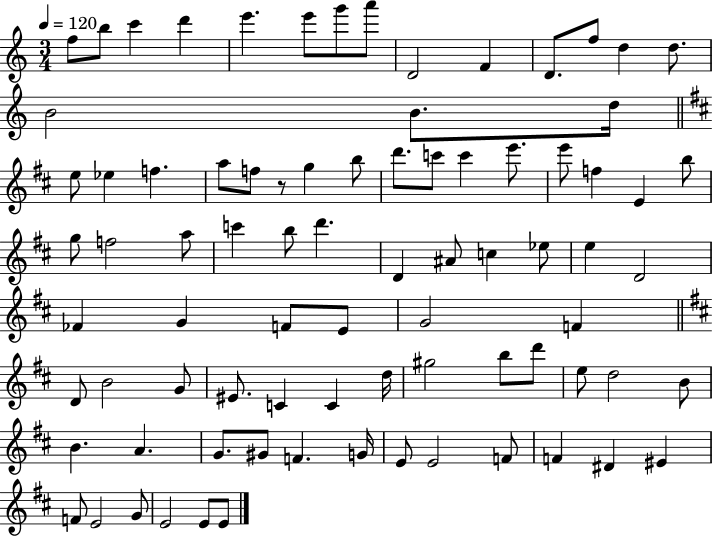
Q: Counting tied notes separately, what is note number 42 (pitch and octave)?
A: Eb5